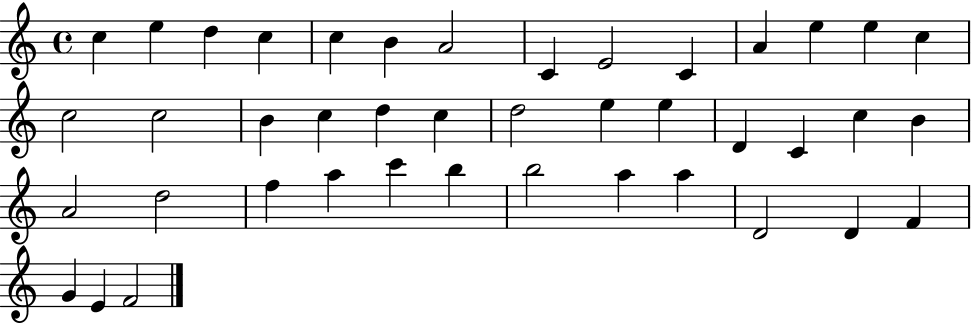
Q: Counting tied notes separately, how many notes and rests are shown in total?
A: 42